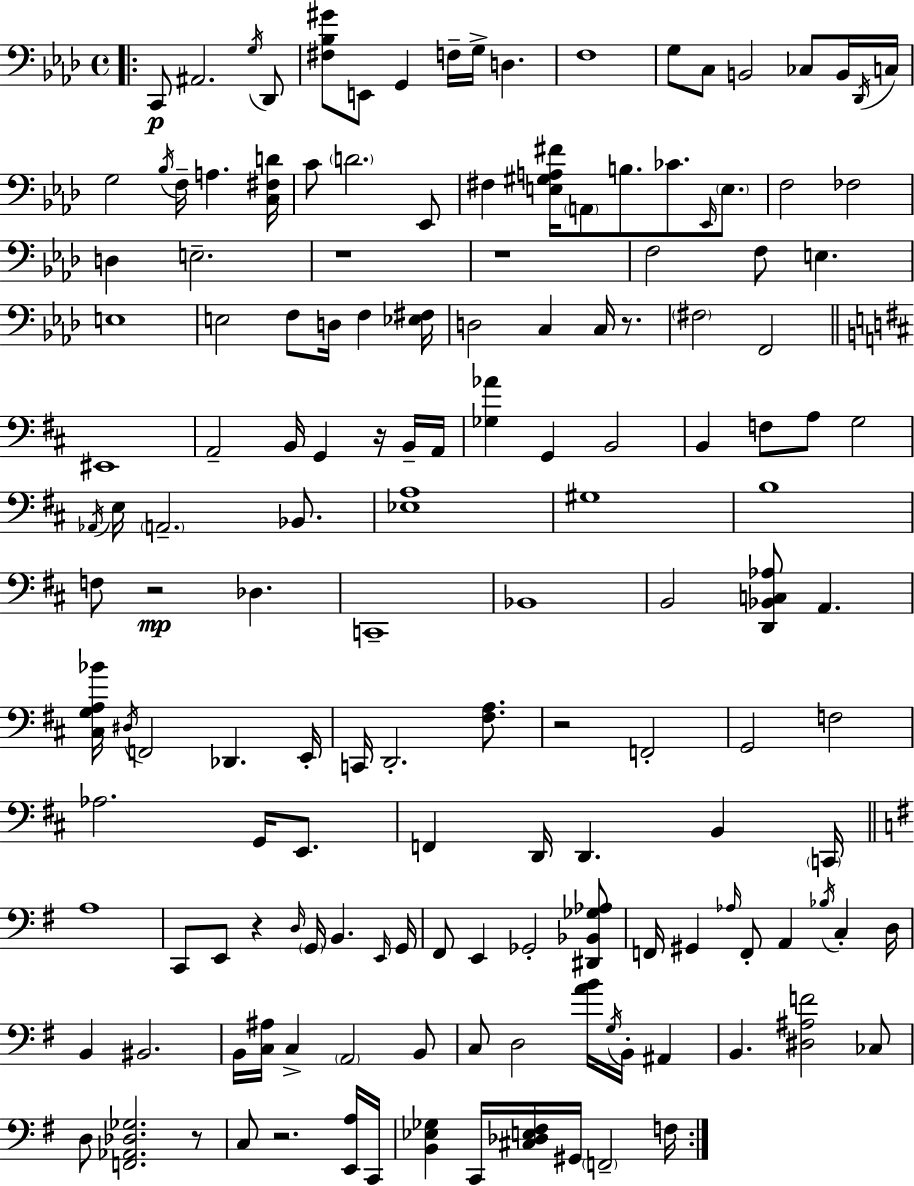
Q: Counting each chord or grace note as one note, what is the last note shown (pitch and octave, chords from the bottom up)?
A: F3